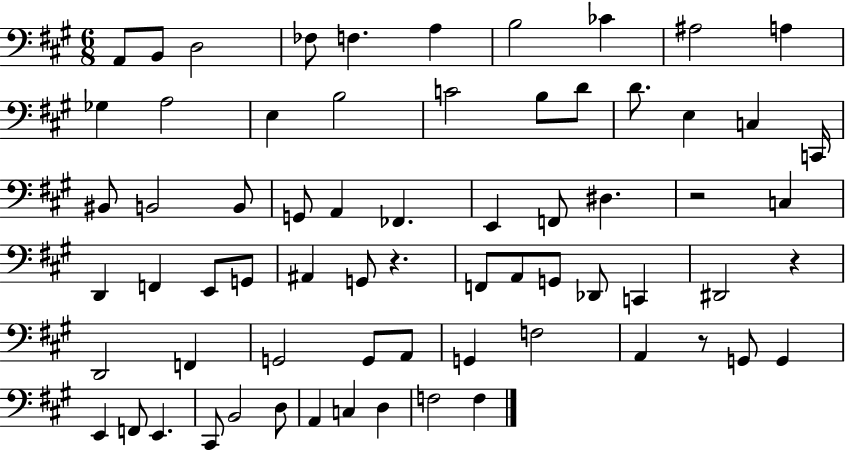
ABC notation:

X:1
T:
M:6/8
L:1/8
K:A clef=bass
A,, B,, D,4 | _F, =F,3 A,2 | B,4 _C2 | ^A,4 =A,2 |
_G,2 A,4 | E,2 B,4 | =C4 B, D | D3/2 E,2 =C,2 =C,,/2 |
^B,, =B,,4 =B,, | =G,, A,,2 _F,,3 | E,,2 =F,, ^D,3 | z4 =C,2 |
D,,2 =F,,2 E,, =G,, | ^A,,2 =G,, z3 | =F,, A,, =G,, _D,, =C,,2 | ^D,,4 z2 |
D,,4 =F,,2 | =G,,4 =G,, A,, | =G,,2 =F,4 | A,,2 z =G,, =G,,2 |
E,,2 =F,, E,,3 | C,, B,,4 D, | A,,2 =C,2 D,2 | =F,4 =F,2 |]